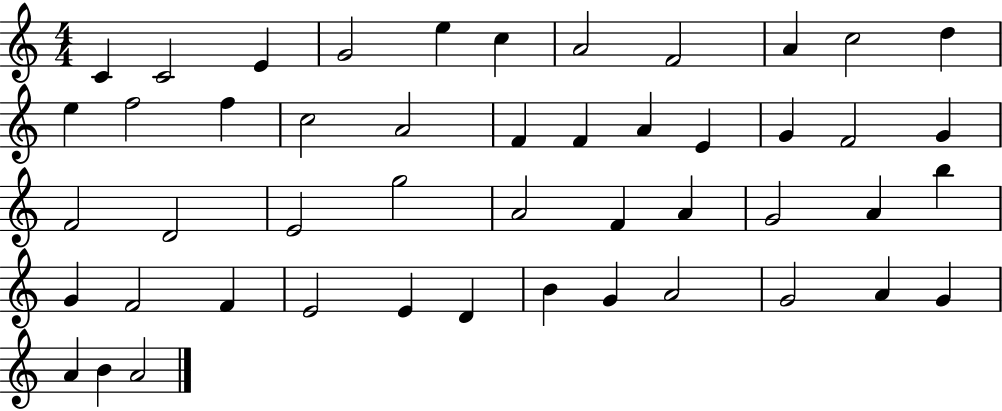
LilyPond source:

{
  \clef treble
  \numericTimeSignature
  \time 4/4
  \key c \major
  c'4 c'2 e'4 | g'2 e''4 c''4 | a'2 f'2 | a'4 c''2 d''4 | \break e''4 f''2 f''4 | c''2 a'2 | f'4 f'4 a'4 e'4 | g'4 f'2 g'4 | \break f'2 d'2 | e'2 g''2 | a'2 f'4 a'4 | g'2 a'4 b''4 | \break g'4 f'2 f'4 | e'2 e'4 d'4 | b'4 g'4 a'2 | g'2 a'4 g'4 | \break a'4 b'4 a'2 | \bar "|."
}